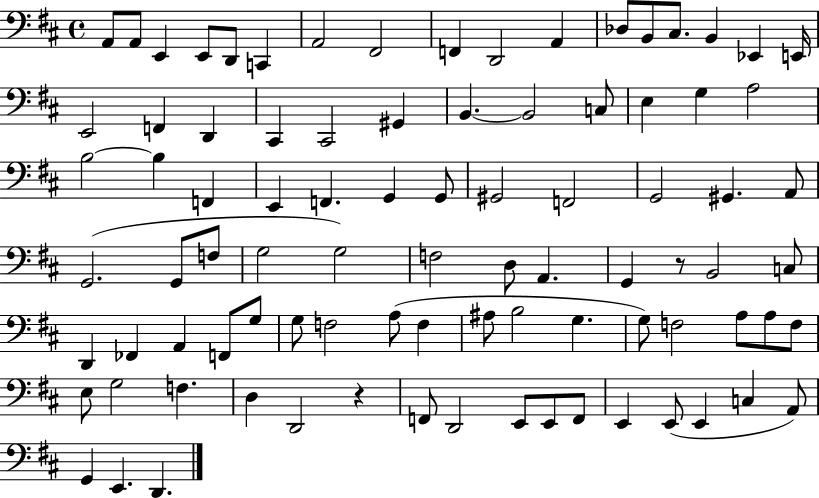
X:1
T:
M:C
L:1/8
K:D clef=bass
A,, A,, E,,2 E,, D,, =C,,2 | A,,4 F,,4 | =F,,2 D,,4 A,,2 | _D, B,, C,3/2 B,,2 _E,,2 =E,,/2 |
E,,4 =F,,2 D,,2 | C,,2 C,,4 ^G,,2 | B,,3- B,,4 =C, | E,2 G,2 A,4 |
B,4- B,2 =F,,2 | E,,2 =F,,3 G,,2 G,, | ^G,,4 =F,,4 | G,,4 ^G,,3 A,, |
(G,,6 G,, =F, | G,4 G,4) | =F,4 D, A,,3 | G,,2 z B,,4 =C, |
D,,2 _F,,2 A,,2 =F,, G, | G, =F,4 (A, =F,2 | ^A, B,4 G,3 | G,) =F,4 A, A, =F, |
E, G,4 =F,3 | D,2 D,,4 z2 | =F,, D,,4 E,, E,, =F,, | E,,2 (E,, E,,2 =C,2 A,,) |
G,,2 E,,3 D,,3 |]